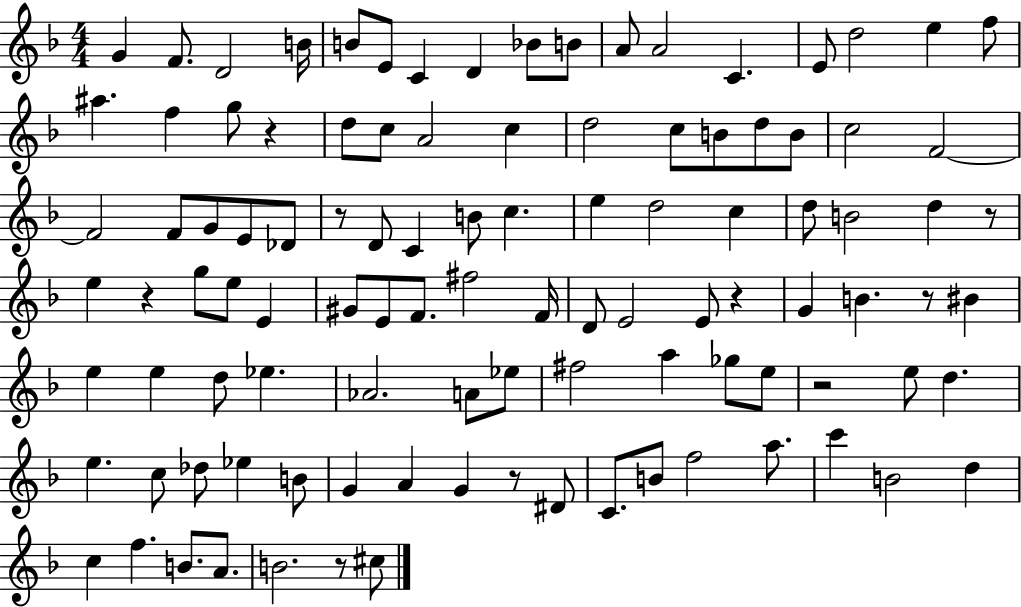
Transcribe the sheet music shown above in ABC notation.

X:1
T:
M:4/4
L:1/8
K:F
G2 F3/2 D4 =B/2 | =B E C2 D2 _B =B | A A4 C3 | E d4 e2 f |
^a3 f2 g z2 | d c A4 c2 | d4 c =B d =B | c4 F4- |
F4 F G E _D | z D C2 =B c3 | e2 d4 c2 | d =B4 d2 z |
e2 z2 g e E2 | ^G E F3/2 ^f4 =F/2 | D E4 E z2 | G2 =B3 z ^B2 |
e2 e2 d _e3 | _A6 =A _e | ^f4 a2 _g e | z4 e d3 |
e3 c _d _e2 =B | G2 A2 G2 z ^D | C3/2 =B f4 a3/2 | c'2 =B4 d2 |
c2 f3 =B3/2 A3/2 | =B6 z ^c |]